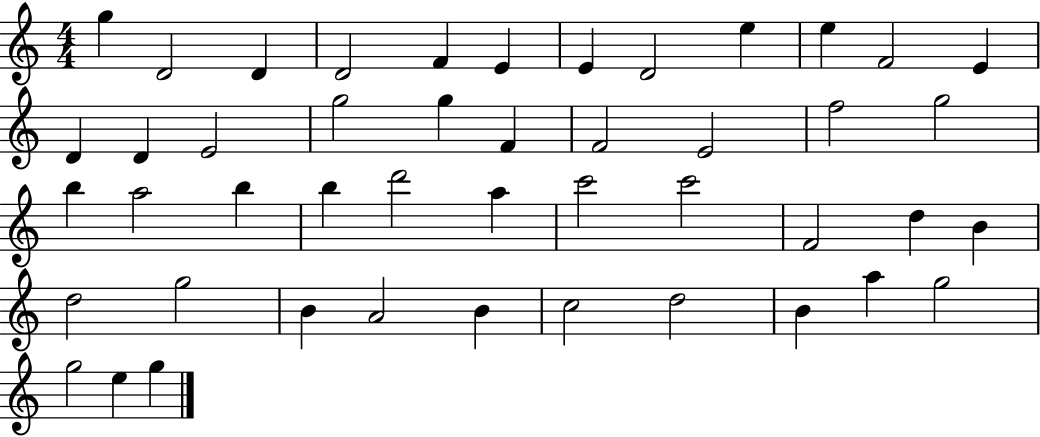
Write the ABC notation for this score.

X:1
T:
M:4/4
L:1/8
K:C
g2 D4 D2 | D4 F2 E2 | E2 D4 e2 | e2 F4 E2 |
D2 D2 E4 | g4 g2 F2 | F4 E4 | f4 g4 |
b2 a4 b2 | b2 d'4 a2 | c'4 c'4 | F4 d2 B2 |
d4 g4 | B2 A4 B2 | c4 d4 | B2 a2 g4 |
g4 e2 g2 |]